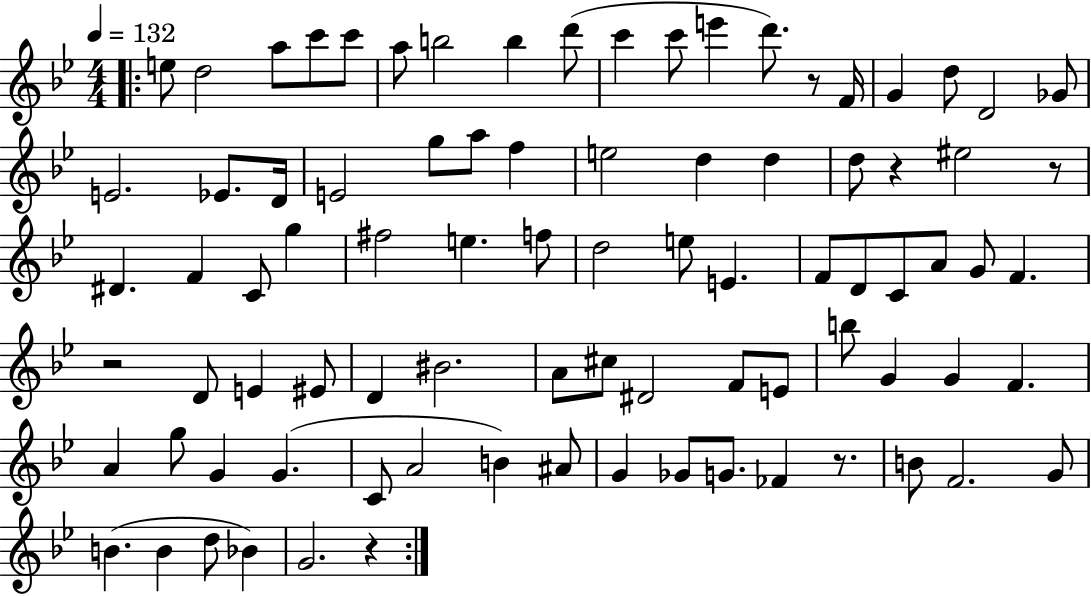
E5/e D5/h A5/e C6/e C6/e A5/e B5/h B5/q D6/e C6/q C6/e E6/q D6/e. R/e F4/s G4/q D5/e D4/h Gb4/e E4/h. Eb4/e. D4/s E4/h G5/e A5/e F5/q E5/h D5/q D5/q D5/e R/q E#5/h R/e D#4/q. F4/q C4/e G5/q F#5/h E5/q. F5/e D5/h E5/e E4/q. F4/e D4/e C4/e A4/e G4/e F4/q. R/h D4/e E4/q E#4/e D4/q B#4/h. A4/e C#5/e D#4/h F4/e E4/e B5/e G4/q G4/q F4/q. A4/q G5/e G4/q G4/q. C4/e A4/h B4/q A#4/e G4/q Gb4/e G4/e. Fb4/q R/e. B4/e F4/h. G4/e B4/q. B4/q D5/e Bb4/q G4/h. R/q